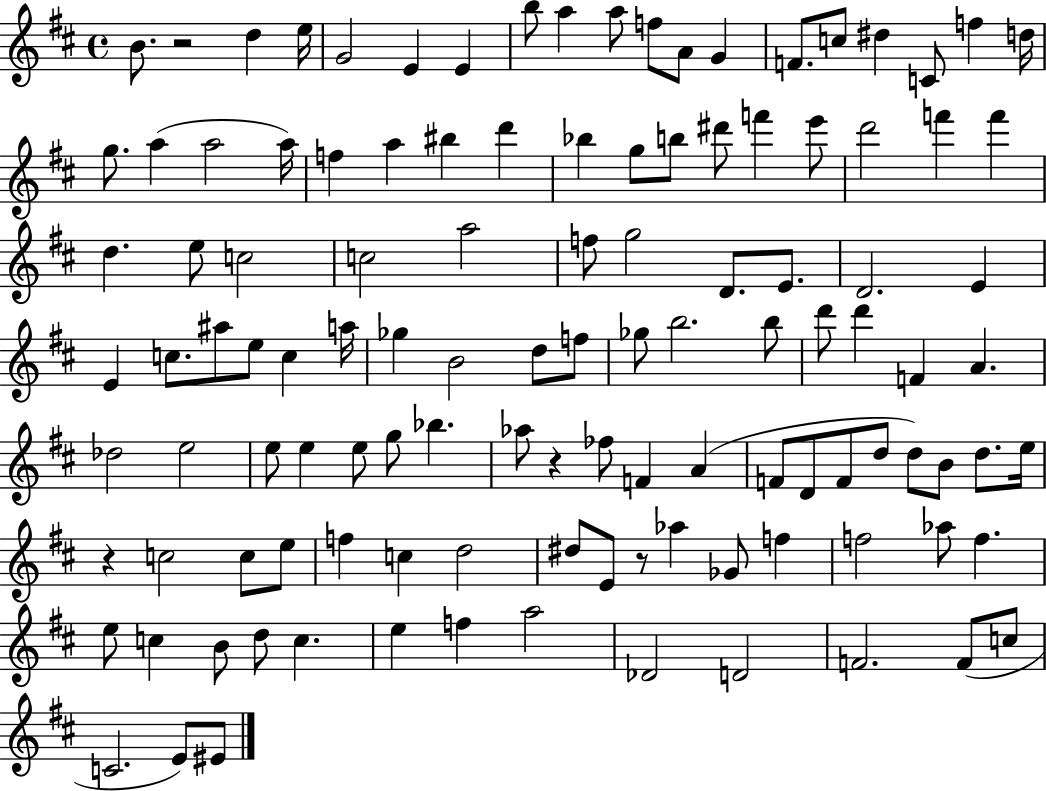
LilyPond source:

{
  \clef treble
  \time 4/4
  \defaultTimeSignature
  \key d \major
  b'8. r2 d''4 e''16 | g'2 e'4 e'4 | b''8 a''4 a''8 f''8 a'8 g'4 | f'8. c''8 dis''4 c'8 f''4 d''16 | \break g''8. a''4( a''2 a''16) | f''4 a''4 bis''4 d'''4 | bes''4 g''8 b''8 dis'''8 f'''4 e'''8 | d'''2 f'''4 f'''4 | \break d''4. e''8 c''2 | c''2 a''2 | f''8 g''2 d'8. e'8. | d'2. e'4 | \break e'4 c''8. ais''8 e''8 c''4 a''16 | ges''4 b'2 d''8 f''8 | ges''8 b''2. b''8 | d'''8 d'''4 f'4 a'4. | \break des''2 e''2 | e''8 e''4 e''8 g''8 bes''4. | aes''8 r4 fes''8 f'4 a'4( | f'8 d'8 f'8 d''8 d''8) b'8 d''8. e''16 | \break r4 c''2 c''8 e''8 | f''4 c''4 d''2 | dis''8 e'8 r8 aes''4 ges'8 f''4 | f''2 aes''8 f''4. | \break e''8 c''4 b'8 d''8 c''4. | e''4 f''4 a''2 | des'2 d'2 | f'2. f'8( c''8 | \break c'2. e'8) eis'8 | \bar "|."
}